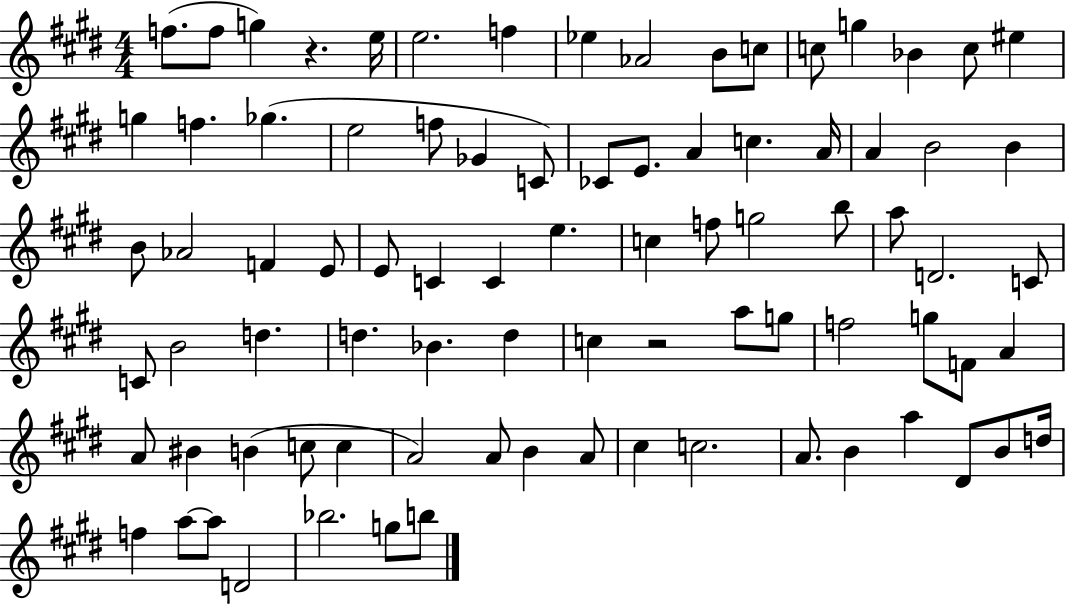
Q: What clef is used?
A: treble